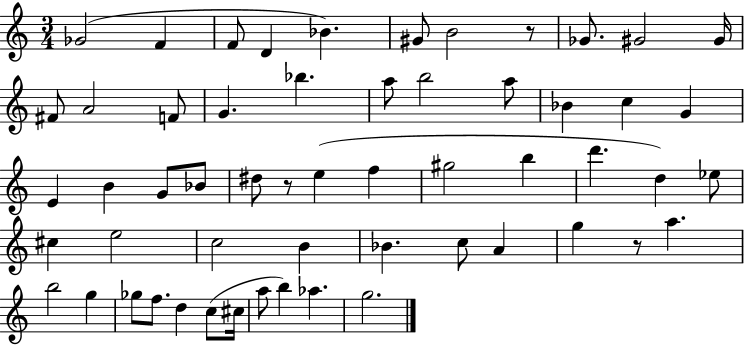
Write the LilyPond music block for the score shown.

{
  \clef treble
  \numericTimeSignature
  \time 3/4
  \key c \major
  ges'2( f'4 | f'8 d'4 bes'4.) | gis'8 b'2 r8 | ges'8. gis'2 gis'16 | \break fis'8 a'2 f'8 | g'4. bes''4. | a''8 b''2 a''8 | bes'4 c''4 g'4 | \break e'4 b'4 g'8 bes'8 | dis''8 r8 e''4( f''4 | gis''2 b''4 | d'''4. d''4) ees''8 | \break cis''4 e''2 | c''2 b'4 | bes'4. c''8 a'4 | g''4 r8 a''4. | \break b''2 g''4 | ges''8 f''8. d''4 c''8( cis''16 | a''8 b''4) aes''4. | g''2. | \break \bar "|."
}